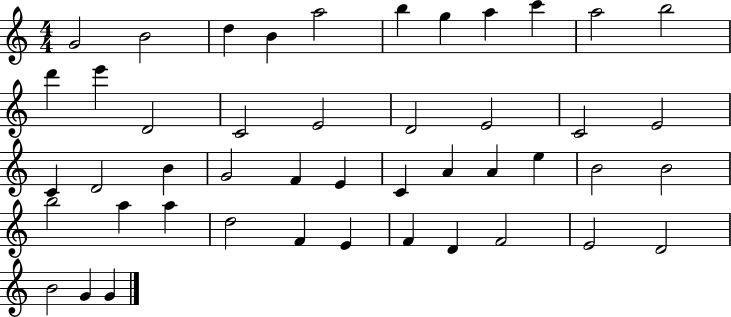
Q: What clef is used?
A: treble